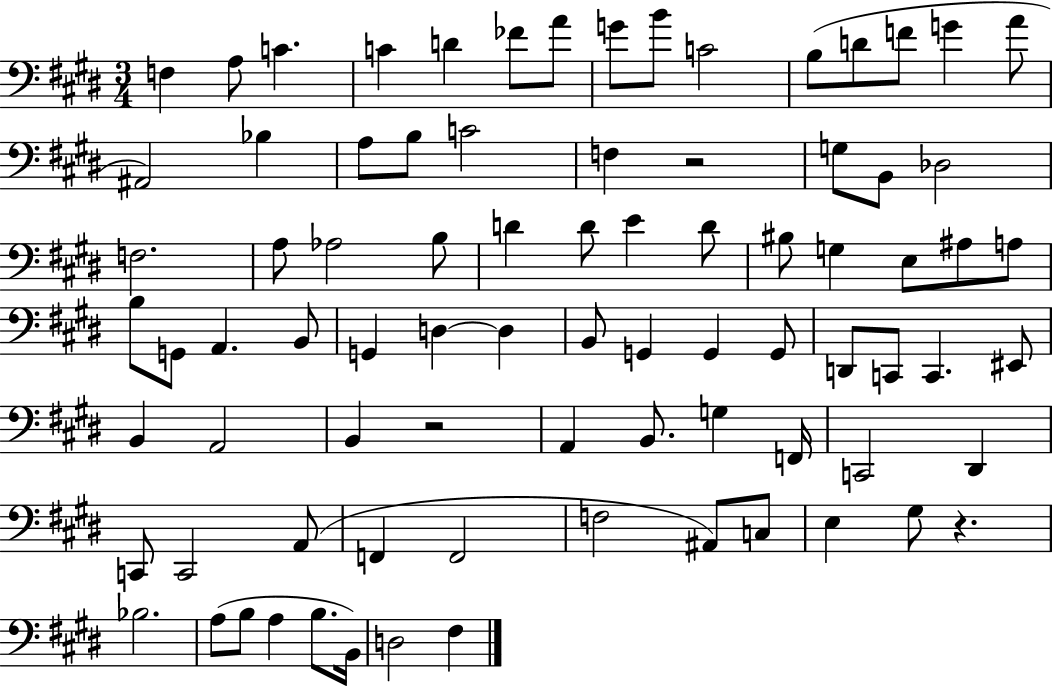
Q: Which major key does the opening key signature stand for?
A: E major